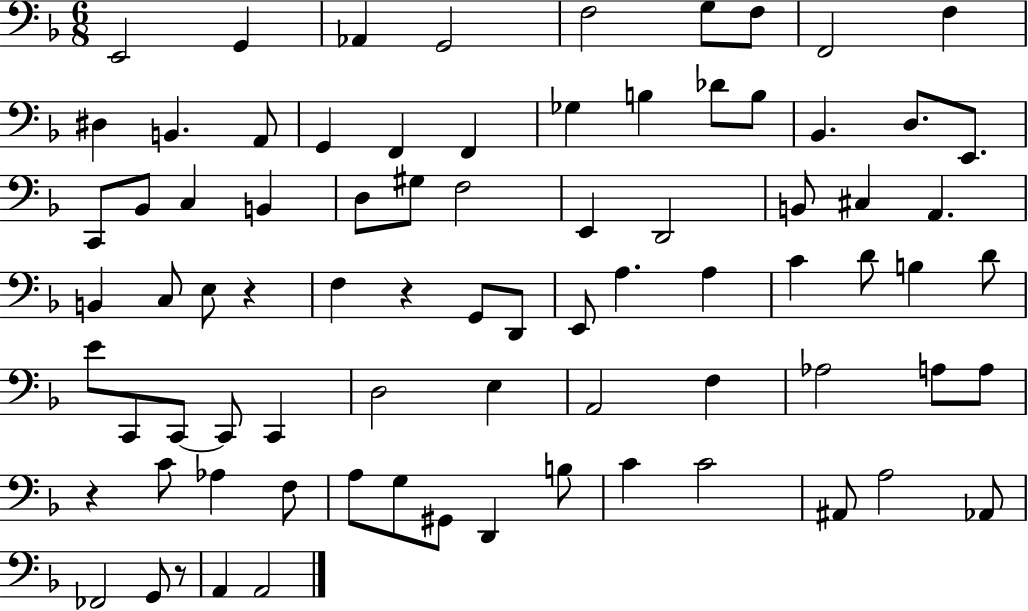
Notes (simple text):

E2/h G2/q Ab2/q G2/h F3/h G3/e F3/e F2/h F3/q D#3/q B2/q. A2/e G2/q F2/q F2/q Gb3/q B3/q Db4/e B3/e Bb2/q. D3/e. E2/e. C2/e Bb2/e C3/q B2/q D3/e G#3/e F3/h E2/q D2/h B2/e C#3/q A2/q. B2/q C3/e E3/e R/q F3/q R/q G2/e D2/e E2/e A3/q. A3/q C4/q D4/e B3/q D4/e E4/e C2/e C2/e C2/e C2/q D3/h E3/q A2/h F3/q Ab3/h A3/e A3/e R/q C4/e Ab3/q F3/e A3/e G3/e G#2/e D2/q B3/e C4/q C4/h A#2/e A3/h Ab2/e Fb2/h G2/e R/e A2/q A2/h